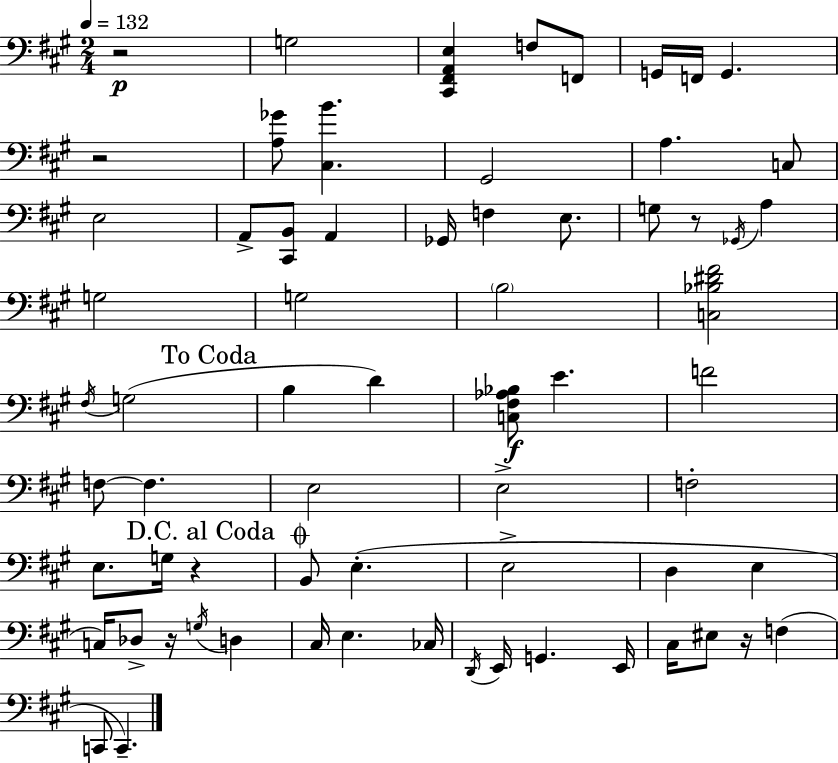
R/h G3/h [C#2,F#2,A2,E3]/q F3/e F2/e G2/s F2/s G2/q. R/h [A3,Gb4]/e [C#3,B4]/q. G#2/h A3/q. C3/e E3/h A2/e [C#2,B2]/e A2/q Gb2/s F3/q E3/e. G3/e R/e {Gb2/s} A3/q G3/h G3/h B3/h [C3,Bb3,D#4,F#4]/h {F#3/s} G3/h B3/q D4/q [C3,F#3,Ab3,Bb3]/e E4/q. F4/h F3/e F3/q. E3/h E3/h F3/h E3/e. G3/s R/q B2/e E3/q. E3/h D3/q E3/q C3/s Db3/e R/s {G3/s} D3/q C#3/s E3/q. Cb3/s {D2/s} E2/s G2/q. E2/s C#3/s E#3/e R/s F3/q C2/e C2/q.